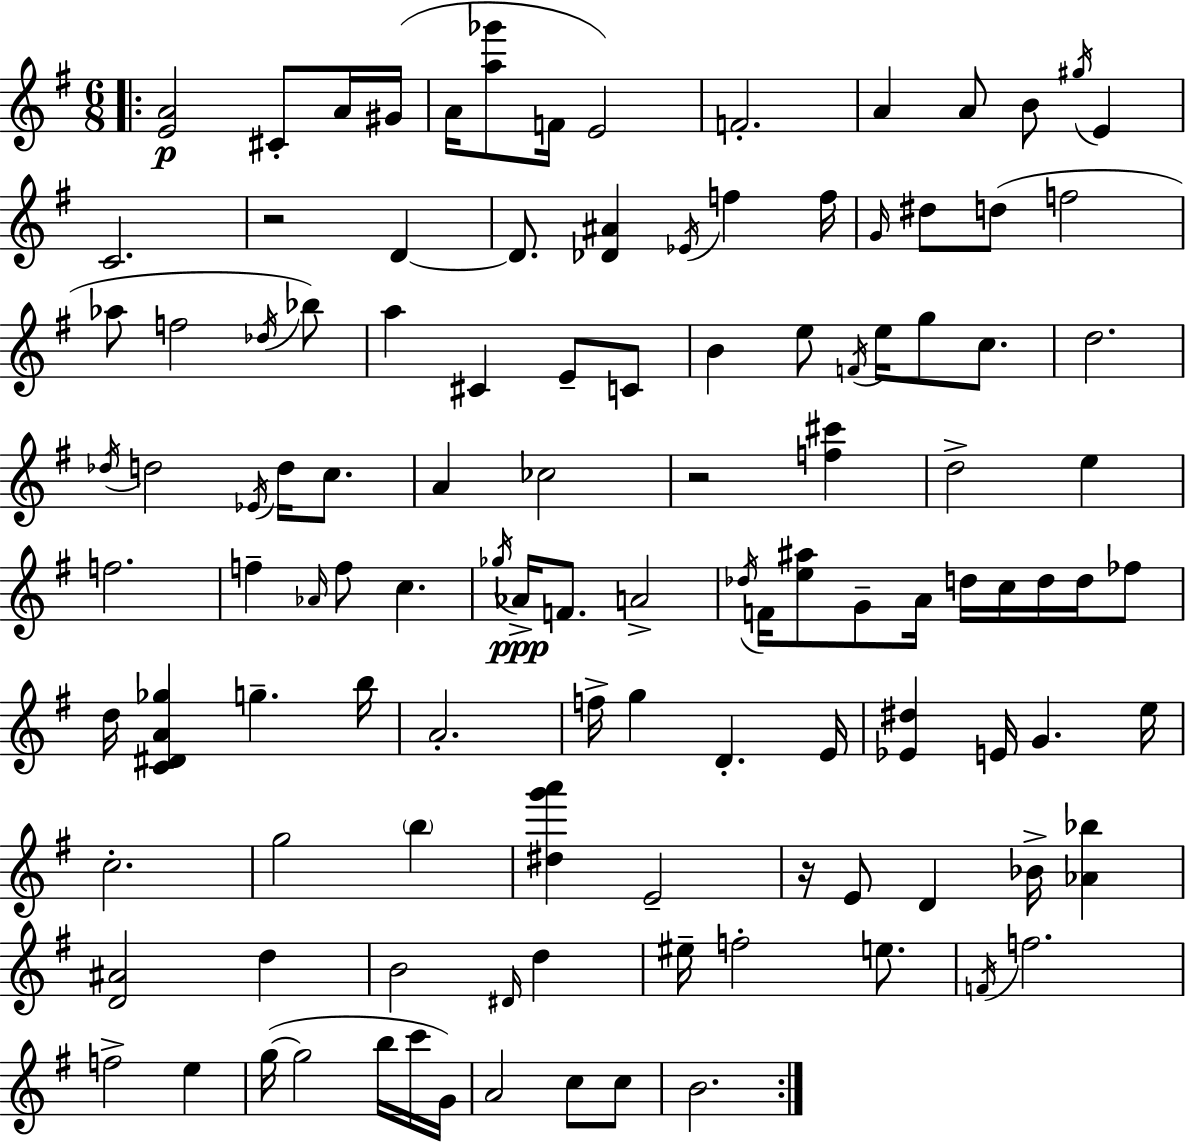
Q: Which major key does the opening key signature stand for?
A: G major